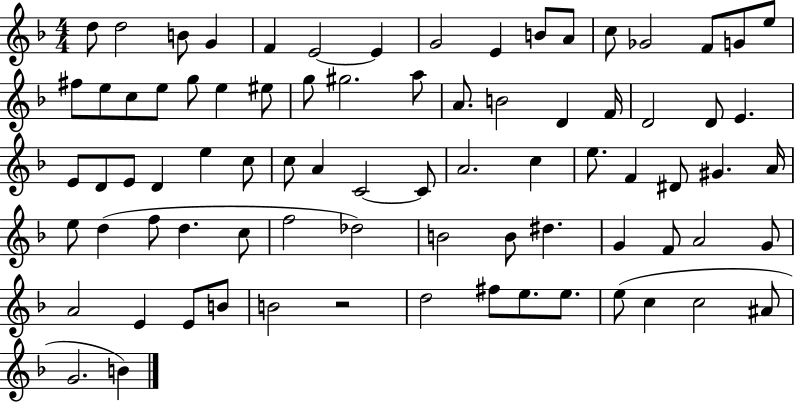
{
  \clef treble
  \numericTimeSignature
  \time 4/4
  \key f \major
  d''8 d''2 b'8 g'4 | f'4 e'2~ e'4 | g'2 e'4 b'8 a'8 | c''8 ges'2 f'8 g'8 e''8 | \break fis''8 e''8 c''8 e''8 g''8 e''4 eis''8 | g''8 gis''2. a''8 | a'8. b'2 d'4 f'16 | d'2 d'8 e'4. | \break e'8 d'8 e'8 d'4 e''4 c''8 | c''8 a'4 c'2~ c'8 | a'2. c''4 | e''8. f'4 dis'8 gis'4. a'16 | \break e''8 d''4( f''8 d''4. c''8 | f''2 des''2) | b'2 b'8 dis''4. | g'4 f'8 a'2 g'8 | \break a'2 e'4 e'8 b'8 | b'2 r2 | d''2 fis''8 e''8. e''8. | e''8( c''4 c''2 ais'8 | \break g'2. b'4) | \bar "|."
}